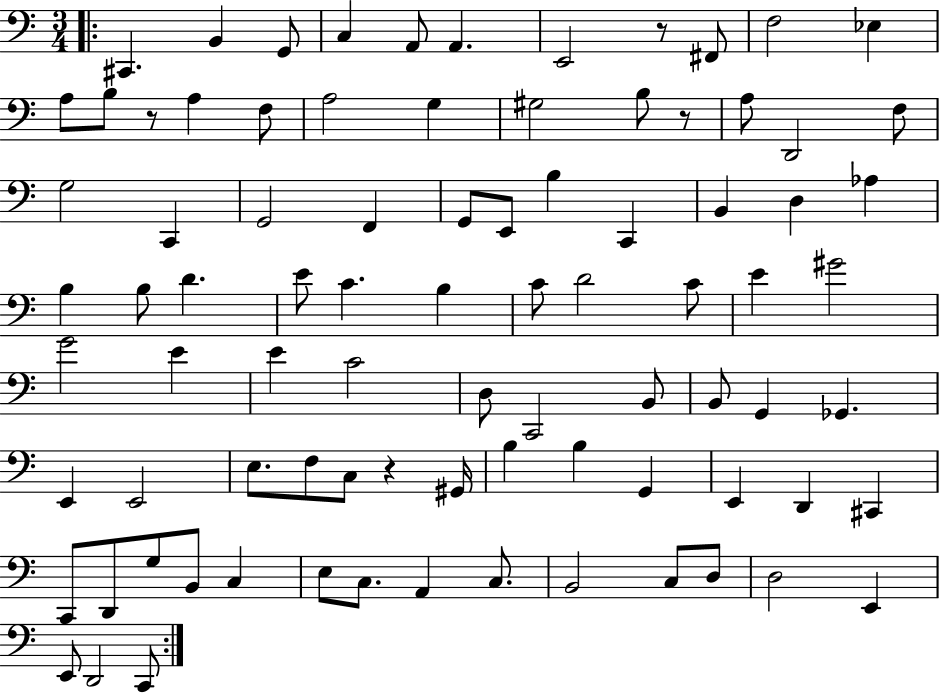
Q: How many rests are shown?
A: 4